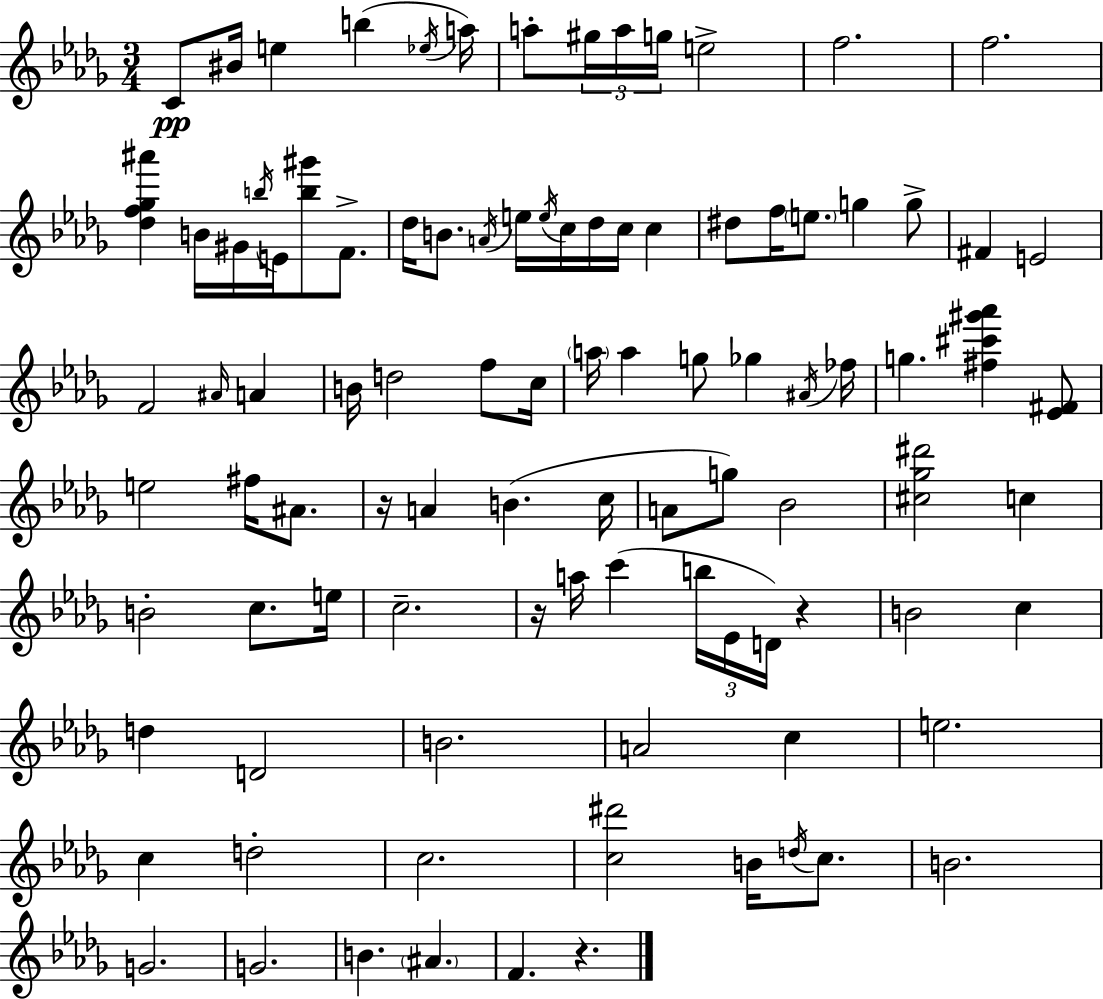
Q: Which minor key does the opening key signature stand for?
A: Bb minor